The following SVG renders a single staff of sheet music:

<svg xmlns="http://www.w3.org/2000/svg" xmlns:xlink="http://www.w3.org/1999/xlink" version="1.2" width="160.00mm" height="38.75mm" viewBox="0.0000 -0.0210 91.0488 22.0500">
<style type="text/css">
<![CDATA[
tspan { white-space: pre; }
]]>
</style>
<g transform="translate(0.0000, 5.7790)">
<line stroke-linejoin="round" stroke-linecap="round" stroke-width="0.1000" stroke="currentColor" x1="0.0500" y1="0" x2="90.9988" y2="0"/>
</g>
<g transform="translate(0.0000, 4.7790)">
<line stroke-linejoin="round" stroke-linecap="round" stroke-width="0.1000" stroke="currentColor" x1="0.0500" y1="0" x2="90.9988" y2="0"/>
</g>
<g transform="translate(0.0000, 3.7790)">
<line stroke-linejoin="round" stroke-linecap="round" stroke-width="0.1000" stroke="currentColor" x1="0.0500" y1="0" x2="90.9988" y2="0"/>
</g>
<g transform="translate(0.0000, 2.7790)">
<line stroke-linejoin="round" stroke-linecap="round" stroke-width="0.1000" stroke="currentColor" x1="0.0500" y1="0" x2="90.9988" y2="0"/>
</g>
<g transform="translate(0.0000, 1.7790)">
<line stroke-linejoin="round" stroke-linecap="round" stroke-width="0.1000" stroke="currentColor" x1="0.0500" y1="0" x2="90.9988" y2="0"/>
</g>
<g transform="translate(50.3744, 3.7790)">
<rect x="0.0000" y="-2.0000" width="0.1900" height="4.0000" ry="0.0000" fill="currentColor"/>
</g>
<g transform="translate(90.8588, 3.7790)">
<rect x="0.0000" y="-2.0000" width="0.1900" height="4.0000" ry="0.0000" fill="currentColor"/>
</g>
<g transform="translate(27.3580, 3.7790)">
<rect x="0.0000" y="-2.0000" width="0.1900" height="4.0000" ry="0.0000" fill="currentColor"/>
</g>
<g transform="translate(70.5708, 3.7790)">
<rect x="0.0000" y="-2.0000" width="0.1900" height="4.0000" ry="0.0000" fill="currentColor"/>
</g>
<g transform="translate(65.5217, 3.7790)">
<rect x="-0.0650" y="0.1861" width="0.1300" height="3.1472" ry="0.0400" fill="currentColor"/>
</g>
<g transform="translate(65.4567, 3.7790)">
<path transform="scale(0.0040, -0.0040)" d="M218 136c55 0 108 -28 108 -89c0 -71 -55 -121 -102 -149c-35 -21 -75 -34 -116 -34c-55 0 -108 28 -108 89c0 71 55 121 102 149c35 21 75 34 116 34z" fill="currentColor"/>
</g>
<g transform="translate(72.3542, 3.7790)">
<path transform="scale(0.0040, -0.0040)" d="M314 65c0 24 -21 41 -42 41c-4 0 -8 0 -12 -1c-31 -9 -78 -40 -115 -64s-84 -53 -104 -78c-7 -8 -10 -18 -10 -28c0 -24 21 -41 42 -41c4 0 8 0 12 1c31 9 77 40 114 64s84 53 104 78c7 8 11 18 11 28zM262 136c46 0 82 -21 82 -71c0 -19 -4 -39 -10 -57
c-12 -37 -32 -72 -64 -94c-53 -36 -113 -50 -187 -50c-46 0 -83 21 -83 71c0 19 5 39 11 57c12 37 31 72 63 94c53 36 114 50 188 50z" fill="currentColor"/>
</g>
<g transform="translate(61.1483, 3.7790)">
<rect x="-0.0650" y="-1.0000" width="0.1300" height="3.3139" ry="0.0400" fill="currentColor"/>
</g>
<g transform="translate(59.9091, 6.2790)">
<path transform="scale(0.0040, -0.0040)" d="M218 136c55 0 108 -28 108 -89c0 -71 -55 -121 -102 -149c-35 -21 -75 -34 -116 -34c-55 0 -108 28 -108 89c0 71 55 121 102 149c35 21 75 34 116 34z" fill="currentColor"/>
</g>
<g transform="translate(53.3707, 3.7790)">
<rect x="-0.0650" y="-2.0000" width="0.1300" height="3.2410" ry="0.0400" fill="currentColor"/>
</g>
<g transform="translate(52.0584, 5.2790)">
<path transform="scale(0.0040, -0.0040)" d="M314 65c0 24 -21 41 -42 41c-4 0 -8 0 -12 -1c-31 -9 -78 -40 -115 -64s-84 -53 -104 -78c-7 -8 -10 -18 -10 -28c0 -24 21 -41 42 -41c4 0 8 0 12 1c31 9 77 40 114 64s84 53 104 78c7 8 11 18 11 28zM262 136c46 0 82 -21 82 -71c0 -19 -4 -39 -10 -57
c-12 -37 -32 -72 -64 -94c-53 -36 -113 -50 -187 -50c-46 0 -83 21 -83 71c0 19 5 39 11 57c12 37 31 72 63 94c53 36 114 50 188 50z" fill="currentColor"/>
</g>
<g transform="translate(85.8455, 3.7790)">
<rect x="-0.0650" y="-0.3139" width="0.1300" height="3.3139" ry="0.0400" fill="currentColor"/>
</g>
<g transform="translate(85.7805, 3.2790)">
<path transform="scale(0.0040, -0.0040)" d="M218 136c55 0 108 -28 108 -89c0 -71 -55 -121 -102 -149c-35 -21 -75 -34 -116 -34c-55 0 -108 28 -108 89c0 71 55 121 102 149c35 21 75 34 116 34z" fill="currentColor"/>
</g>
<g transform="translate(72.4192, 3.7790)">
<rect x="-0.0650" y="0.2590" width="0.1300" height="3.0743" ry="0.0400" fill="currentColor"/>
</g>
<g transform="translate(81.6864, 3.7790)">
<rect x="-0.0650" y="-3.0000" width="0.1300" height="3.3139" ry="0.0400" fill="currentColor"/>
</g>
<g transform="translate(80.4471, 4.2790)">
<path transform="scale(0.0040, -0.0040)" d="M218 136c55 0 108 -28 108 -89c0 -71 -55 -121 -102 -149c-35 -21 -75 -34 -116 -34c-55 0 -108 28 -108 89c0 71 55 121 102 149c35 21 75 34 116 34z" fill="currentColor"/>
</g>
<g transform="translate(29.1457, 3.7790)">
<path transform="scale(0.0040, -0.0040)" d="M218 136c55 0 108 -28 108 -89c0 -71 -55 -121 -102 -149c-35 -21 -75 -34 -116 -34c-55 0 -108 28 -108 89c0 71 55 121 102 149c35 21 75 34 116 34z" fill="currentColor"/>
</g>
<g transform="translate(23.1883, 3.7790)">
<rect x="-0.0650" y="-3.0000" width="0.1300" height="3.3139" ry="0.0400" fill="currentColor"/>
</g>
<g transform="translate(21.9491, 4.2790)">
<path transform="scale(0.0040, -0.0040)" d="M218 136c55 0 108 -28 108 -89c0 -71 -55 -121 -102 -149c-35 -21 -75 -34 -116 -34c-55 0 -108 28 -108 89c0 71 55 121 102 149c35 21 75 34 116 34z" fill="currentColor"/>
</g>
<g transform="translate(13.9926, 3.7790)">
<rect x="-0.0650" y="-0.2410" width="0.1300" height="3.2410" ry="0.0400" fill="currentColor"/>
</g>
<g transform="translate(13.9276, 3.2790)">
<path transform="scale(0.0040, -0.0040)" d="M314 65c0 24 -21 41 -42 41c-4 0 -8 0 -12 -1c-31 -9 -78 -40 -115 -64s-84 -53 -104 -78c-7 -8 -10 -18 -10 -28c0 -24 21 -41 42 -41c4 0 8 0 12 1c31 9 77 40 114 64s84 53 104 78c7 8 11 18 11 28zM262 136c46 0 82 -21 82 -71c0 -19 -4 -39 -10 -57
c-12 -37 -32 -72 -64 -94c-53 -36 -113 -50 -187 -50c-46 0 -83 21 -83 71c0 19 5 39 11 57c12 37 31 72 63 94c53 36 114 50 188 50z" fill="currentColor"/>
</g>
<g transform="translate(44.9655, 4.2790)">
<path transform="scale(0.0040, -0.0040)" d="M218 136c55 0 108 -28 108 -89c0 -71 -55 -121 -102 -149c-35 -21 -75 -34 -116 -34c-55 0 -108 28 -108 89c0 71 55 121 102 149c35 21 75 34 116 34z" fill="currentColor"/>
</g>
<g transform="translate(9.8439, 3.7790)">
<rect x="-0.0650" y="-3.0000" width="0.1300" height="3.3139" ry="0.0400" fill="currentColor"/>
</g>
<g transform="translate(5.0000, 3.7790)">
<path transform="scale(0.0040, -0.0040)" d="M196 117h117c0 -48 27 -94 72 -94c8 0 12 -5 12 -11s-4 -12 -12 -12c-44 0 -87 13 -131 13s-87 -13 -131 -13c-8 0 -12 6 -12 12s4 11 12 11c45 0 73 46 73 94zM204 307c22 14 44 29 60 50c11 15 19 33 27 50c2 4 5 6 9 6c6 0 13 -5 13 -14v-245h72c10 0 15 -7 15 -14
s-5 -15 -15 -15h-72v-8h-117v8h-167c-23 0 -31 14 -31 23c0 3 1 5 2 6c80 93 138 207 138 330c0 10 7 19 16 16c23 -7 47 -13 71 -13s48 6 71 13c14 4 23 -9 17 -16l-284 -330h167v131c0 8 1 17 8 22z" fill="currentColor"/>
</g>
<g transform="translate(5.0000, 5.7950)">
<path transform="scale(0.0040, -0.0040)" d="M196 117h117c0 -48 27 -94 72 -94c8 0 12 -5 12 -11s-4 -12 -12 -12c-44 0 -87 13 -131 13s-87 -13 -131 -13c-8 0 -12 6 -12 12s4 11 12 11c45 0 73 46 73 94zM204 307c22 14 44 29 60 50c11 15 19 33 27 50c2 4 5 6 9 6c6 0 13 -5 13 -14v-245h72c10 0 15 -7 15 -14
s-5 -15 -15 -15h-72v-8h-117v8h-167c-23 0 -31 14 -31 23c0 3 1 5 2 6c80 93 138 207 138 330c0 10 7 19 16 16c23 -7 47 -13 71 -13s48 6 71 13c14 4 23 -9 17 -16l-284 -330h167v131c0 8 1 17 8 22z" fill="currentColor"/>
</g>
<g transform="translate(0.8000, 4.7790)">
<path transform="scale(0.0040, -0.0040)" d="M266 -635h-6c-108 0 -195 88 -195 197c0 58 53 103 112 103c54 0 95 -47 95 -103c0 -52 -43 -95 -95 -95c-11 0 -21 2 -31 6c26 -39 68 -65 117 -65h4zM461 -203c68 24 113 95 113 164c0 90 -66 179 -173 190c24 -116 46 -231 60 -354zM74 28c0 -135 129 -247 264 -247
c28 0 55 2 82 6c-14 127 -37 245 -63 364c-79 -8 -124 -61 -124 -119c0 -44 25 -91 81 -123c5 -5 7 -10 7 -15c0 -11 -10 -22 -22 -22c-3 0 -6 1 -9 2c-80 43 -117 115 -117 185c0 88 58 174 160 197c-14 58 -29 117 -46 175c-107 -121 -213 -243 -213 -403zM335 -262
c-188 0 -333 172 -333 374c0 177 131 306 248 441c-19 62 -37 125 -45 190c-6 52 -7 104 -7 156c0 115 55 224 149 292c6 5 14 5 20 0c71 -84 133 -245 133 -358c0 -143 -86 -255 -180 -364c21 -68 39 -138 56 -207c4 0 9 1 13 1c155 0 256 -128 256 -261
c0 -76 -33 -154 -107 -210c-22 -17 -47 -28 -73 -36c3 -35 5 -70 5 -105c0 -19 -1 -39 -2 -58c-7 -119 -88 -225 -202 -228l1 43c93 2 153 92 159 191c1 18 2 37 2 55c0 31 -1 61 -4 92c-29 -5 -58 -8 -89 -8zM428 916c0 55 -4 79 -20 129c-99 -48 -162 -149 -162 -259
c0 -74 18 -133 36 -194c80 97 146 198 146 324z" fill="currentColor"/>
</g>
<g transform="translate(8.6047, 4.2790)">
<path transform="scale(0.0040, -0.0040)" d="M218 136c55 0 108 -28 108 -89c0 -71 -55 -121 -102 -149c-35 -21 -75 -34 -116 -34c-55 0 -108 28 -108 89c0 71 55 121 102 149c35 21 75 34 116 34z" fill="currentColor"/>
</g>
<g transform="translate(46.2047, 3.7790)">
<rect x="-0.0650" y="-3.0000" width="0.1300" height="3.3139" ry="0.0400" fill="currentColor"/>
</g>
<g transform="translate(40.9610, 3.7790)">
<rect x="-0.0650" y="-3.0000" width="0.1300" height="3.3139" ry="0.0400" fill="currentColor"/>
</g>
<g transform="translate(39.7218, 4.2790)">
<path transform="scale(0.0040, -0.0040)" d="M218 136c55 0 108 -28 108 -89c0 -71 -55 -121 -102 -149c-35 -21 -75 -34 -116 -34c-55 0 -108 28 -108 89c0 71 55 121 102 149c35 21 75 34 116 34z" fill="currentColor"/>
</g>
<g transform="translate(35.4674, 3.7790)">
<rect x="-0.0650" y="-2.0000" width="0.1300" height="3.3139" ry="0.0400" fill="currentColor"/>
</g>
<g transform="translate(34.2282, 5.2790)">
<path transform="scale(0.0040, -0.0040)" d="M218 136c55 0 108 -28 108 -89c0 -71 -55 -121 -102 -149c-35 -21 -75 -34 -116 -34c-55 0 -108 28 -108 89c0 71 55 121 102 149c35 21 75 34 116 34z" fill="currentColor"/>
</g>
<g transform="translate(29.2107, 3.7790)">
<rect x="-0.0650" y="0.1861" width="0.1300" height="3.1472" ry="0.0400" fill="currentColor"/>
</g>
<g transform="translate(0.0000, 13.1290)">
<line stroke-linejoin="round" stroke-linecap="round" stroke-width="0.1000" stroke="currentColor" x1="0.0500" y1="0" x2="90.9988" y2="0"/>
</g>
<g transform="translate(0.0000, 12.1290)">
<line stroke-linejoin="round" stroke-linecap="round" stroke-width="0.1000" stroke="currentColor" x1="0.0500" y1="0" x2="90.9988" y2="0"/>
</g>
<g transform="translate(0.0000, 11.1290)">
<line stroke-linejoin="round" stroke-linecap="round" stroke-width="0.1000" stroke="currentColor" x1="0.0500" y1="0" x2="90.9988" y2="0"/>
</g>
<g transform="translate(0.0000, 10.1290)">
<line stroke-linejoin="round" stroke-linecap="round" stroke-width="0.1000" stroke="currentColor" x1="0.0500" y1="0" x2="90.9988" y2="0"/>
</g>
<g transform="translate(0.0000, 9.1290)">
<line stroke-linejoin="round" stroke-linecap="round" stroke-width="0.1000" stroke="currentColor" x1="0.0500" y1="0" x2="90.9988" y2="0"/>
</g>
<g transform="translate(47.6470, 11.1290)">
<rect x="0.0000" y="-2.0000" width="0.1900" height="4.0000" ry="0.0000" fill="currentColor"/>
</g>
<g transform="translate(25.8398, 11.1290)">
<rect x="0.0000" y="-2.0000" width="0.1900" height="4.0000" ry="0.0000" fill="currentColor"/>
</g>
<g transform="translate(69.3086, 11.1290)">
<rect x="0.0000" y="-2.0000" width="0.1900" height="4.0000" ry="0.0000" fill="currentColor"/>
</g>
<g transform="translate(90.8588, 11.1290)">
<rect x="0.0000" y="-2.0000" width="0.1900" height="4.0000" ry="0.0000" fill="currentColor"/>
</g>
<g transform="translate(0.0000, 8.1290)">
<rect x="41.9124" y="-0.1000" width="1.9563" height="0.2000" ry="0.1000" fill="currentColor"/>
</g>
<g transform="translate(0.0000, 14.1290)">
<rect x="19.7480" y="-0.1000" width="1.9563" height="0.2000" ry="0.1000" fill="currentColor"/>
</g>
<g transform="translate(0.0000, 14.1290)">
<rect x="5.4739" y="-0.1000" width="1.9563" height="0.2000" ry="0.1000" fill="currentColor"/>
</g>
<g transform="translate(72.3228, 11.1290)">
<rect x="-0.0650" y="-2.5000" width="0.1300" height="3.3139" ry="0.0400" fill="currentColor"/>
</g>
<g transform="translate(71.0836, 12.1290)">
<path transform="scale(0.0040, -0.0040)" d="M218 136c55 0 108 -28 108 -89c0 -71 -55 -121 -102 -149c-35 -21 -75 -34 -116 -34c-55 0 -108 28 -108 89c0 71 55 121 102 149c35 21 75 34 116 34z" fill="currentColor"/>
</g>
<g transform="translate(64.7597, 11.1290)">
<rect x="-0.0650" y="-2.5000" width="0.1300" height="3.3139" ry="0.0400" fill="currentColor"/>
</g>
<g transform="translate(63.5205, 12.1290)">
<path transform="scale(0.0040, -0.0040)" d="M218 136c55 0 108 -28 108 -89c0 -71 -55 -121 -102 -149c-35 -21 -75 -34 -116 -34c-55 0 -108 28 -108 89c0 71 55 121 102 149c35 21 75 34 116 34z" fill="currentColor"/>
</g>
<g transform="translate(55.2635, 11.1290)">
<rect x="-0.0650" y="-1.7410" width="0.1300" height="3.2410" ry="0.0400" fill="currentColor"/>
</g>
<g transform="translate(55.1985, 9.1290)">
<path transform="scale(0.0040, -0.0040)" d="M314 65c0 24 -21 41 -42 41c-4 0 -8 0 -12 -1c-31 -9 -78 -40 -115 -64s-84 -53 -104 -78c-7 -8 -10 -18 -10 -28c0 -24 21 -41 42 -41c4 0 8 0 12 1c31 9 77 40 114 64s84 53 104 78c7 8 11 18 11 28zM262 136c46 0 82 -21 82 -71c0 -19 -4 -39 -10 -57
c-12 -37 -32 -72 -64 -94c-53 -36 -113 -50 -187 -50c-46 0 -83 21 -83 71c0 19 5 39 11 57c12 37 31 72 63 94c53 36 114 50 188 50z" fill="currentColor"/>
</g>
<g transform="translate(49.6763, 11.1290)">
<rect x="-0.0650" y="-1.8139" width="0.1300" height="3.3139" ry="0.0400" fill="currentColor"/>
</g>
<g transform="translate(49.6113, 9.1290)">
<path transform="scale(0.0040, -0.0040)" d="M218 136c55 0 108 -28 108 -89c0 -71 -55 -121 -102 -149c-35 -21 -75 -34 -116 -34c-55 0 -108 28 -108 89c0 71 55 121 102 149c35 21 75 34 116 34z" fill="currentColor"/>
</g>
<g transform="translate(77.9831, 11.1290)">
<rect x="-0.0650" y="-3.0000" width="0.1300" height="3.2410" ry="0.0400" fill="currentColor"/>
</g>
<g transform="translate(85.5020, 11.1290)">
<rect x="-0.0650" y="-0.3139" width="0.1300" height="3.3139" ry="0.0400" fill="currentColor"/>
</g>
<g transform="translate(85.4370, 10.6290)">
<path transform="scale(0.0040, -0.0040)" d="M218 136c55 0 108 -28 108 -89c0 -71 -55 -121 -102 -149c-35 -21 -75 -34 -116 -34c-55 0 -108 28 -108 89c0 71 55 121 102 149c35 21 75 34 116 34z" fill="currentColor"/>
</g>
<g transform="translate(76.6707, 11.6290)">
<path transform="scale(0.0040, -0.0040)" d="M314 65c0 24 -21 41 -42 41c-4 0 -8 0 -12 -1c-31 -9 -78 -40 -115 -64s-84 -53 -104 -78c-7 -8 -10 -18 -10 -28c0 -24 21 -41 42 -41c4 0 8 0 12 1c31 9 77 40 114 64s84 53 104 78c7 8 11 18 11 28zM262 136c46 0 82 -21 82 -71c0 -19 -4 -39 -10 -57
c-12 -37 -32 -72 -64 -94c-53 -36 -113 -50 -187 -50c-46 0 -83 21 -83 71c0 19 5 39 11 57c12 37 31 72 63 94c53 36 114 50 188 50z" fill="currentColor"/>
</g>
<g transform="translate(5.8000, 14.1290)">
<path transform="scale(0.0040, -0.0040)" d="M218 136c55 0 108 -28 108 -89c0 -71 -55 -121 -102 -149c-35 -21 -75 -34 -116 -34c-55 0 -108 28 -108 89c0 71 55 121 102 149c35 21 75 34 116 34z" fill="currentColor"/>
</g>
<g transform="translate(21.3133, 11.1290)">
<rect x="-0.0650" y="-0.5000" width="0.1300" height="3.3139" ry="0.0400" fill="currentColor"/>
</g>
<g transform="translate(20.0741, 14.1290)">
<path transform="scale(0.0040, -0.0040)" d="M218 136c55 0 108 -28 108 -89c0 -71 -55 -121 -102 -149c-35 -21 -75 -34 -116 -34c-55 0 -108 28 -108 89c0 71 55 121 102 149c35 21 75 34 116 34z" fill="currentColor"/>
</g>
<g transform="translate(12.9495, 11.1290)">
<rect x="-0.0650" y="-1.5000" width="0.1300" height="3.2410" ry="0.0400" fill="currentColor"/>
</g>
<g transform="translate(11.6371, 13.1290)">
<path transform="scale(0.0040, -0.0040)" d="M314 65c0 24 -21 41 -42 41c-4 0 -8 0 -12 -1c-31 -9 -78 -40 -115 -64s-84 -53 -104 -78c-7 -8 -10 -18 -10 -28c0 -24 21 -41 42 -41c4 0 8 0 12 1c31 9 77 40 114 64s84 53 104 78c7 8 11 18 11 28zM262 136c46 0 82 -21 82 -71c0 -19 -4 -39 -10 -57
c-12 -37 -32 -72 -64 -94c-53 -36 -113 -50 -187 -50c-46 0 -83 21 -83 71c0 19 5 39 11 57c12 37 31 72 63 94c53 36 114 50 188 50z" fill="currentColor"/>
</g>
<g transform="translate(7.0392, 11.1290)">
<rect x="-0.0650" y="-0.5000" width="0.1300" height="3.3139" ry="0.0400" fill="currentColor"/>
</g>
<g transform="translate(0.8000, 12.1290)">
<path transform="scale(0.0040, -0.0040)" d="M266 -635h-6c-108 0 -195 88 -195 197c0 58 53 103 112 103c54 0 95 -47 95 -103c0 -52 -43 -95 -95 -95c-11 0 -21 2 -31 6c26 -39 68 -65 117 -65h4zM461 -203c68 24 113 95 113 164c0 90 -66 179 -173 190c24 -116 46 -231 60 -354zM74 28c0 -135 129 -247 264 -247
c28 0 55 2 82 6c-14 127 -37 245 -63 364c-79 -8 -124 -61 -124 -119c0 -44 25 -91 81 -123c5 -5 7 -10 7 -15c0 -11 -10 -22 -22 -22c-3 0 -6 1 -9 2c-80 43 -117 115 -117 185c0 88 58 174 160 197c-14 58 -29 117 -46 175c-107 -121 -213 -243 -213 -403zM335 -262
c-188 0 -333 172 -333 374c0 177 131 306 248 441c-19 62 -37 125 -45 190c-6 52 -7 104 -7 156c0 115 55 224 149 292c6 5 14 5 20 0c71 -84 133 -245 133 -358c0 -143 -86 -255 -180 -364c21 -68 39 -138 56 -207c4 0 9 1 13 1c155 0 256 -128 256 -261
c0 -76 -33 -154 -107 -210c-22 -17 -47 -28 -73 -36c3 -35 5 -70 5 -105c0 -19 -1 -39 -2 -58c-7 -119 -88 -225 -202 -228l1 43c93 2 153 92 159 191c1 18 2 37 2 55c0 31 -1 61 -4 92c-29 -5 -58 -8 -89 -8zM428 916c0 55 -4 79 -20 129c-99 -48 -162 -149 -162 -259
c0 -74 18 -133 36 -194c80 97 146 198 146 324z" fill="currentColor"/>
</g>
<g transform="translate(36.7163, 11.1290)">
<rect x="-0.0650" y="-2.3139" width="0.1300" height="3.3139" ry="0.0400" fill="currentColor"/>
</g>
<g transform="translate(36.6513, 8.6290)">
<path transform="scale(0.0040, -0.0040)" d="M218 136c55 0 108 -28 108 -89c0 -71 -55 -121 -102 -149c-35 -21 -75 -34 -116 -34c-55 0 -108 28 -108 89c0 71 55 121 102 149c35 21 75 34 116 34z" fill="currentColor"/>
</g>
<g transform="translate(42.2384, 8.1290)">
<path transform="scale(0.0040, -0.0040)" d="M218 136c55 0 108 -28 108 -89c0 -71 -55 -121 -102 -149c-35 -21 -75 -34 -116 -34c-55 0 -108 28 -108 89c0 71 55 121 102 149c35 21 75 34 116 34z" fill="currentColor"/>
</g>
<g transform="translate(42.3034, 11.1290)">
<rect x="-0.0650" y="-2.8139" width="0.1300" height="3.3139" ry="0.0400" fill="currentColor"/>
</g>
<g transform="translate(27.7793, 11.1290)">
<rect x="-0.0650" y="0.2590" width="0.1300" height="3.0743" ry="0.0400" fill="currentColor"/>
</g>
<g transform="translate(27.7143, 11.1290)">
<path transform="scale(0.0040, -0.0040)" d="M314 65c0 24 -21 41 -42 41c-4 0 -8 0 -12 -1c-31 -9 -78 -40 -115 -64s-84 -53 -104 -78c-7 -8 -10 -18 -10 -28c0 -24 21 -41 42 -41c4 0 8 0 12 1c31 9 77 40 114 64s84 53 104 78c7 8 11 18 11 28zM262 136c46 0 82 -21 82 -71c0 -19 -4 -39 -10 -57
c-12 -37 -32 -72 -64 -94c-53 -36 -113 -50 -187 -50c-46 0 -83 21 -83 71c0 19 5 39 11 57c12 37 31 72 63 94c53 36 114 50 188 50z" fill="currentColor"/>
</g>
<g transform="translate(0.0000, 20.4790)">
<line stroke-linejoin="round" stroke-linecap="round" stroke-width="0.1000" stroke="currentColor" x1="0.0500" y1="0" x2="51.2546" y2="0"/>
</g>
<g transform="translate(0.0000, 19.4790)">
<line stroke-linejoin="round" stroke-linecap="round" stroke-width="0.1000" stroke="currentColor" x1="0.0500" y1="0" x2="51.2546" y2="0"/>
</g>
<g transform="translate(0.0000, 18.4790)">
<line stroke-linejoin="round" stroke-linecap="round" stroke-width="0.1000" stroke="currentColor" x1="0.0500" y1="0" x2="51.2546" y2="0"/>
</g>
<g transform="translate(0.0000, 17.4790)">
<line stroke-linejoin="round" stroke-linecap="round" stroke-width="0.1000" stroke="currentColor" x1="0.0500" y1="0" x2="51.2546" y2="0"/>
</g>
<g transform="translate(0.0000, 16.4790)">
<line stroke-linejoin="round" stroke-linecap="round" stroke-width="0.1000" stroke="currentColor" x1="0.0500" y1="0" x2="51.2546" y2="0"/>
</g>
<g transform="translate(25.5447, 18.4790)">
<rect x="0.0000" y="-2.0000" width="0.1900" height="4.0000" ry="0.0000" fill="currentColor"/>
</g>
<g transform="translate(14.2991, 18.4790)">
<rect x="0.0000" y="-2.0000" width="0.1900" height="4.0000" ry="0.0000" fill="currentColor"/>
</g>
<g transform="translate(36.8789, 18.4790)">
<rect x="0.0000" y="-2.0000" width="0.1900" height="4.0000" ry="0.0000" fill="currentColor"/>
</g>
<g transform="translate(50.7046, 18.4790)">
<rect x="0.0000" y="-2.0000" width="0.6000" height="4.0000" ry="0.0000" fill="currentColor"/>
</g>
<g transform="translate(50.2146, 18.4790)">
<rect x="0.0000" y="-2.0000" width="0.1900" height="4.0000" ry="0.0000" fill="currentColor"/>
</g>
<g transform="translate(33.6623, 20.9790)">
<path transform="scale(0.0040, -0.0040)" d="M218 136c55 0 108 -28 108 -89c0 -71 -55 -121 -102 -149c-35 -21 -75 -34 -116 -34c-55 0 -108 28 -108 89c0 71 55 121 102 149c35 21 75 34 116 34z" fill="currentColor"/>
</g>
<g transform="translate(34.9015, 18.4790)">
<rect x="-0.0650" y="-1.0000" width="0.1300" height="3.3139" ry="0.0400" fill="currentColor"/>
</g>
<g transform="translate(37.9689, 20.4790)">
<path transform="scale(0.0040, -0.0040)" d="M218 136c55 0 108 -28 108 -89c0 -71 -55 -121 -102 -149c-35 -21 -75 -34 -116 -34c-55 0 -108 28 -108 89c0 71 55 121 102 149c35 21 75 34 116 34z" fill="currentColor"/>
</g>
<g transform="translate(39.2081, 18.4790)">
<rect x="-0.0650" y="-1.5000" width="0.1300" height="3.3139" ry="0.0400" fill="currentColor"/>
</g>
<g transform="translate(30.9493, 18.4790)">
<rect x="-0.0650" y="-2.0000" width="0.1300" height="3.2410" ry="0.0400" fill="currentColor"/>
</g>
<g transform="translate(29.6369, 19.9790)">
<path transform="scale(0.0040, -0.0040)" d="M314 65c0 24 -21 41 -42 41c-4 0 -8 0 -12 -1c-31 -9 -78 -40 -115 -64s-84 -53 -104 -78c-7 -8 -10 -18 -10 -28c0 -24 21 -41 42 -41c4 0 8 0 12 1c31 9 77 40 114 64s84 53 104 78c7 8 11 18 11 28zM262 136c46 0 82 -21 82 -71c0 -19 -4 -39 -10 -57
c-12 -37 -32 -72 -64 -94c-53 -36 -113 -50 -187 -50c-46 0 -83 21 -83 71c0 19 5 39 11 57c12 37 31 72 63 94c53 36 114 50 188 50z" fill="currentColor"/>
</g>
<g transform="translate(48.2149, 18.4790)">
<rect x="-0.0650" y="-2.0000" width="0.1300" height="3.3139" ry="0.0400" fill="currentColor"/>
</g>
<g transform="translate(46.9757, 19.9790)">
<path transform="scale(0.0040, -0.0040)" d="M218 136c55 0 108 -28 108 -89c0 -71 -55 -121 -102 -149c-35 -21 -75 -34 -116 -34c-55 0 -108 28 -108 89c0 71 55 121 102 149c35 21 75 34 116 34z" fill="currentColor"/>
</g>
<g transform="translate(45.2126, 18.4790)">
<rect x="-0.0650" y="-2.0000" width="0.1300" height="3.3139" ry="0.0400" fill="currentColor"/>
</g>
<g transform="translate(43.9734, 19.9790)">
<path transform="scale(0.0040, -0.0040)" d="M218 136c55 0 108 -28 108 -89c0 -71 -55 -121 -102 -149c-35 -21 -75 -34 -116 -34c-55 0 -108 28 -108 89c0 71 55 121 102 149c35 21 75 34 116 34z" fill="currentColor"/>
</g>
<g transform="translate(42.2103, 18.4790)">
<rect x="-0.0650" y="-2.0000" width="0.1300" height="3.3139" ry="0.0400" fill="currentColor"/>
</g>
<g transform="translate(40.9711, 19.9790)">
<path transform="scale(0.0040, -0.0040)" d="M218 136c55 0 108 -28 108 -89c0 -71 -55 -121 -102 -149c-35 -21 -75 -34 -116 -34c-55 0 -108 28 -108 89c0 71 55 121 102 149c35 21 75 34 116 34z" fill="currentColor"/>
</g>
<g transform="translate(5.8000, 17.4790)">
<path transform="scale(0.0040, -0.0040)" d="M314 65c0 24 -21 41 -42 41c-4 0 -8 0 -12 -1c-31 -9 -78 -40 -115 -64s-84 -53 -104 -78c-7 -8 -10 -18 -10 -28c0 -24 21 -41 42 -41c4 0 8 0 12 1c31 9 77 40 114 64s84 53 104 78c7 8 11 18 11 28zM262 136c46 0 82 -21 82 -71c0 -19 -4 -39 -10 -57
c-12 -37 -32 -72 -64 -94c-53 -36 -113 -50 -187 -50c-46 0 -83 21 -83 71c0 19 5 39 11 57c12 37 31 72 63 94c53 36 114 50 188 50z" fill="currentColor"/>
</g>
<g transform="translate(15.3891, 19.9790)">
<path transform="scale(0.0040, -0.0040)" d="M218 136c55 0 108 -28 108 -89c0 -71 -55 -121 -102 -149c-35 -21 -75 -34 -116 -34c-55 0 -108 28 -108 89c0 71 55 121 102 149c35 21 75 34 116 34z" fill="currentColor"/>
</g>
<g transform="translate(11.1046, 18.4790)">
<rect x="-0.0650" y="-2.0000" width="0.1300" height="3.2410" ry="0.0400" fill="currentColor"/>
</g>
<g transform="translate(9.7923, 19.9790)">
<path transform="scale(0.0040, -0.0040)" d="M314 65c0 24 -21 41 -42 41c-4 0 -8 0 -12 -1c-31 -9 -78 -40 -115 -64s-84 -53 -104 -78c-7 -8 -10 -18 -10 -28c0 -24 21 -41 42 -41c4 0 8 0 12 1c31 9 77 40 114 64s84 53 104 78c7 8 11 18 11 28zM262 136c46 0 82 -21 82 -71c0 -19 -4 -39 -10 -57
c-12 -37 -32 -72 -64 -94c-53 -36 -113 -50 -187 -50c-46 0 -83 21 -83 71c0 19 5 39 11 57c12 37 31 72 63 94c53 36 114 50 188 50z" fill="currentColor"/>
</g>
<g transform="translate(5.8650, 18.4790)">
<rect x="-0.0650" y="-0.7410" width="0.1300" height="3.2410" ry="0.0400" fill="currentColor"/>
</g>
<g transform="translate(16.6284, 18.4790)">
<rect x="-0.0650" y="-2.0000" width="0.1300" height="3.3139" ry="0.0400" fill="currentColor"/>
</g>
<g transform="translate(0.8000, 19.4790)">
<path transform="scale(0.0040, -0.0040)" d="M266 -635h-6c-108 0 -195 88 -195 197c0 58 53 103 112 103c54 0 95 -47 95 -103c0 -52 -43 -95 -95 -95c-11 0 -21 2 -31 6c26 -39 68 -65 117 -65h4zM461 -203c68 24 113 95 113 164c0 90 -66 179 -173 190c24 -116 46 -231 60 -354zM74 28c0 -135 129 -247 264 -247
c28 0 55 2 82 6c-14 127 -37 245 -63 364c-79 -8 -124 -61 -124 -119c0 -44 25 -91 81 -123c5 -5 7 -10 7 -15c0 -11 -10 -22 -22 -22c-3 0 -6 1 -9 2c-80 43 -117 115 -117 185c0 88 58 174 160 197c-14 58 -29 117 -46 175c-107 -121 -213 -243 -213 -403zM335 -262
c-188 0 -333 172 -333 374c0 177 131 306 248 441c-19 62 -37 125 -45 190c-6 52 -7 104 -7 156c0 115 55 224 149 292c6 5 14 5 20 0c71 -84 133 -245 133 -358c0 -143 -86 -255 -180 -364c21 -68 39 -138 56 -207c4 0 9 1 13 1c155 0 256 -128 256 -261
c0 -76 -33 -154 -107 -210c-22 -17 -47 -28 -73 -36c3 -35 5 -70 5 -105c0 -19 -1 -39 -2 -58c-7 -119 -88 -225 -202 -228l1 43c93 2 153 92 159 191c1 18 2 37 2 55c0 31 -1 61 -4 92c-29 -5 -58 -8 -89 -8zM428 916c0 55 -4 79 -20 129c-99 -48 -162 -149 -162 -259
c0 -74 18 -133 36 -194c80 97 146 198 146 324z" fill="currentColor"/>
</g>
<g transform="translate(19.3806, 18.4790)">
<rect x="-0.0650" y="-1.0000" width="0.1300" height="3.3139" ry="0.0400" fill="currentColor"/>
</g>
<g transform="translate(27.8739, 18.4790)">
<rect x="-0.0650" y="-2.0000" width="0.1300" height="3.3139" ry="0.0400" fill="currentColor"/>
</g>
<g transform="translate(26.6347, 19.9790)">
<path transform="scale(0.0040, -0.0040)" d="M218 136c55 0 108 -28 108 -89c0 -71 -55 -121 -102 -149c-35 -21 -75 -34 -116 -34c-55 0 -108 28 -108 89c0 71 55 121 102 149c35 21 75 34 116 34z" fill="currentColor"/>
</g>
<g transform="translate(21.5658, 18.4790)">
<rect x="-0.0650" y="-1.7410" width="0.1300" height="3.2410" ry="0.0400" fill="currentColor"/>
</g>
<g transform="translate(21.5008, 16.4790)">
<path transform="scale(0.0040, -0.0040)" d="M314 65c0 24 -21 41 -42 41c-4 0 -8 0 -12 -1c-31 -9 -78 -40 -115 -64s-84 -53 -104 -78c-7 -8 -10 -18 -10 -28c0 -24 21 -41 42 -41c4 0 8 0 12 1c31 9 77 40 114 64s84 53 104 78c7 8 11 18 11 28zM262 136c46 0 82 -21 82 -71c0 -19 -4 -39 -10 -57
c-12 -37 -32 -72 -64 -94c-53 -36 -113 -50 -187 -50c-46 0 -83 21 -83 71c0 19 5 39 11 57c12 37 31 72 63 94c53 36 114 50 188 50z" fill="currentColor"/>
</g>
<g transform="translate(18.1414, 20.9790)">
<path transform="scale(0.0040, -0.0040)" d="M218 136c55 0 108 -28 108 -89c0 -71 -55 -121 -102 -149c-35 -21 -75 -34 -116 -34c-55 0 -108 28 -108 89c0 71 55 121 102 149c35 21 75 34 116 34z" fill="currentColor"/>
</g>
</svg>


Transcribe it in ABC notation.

X:1
T:
M:4/4
L:1/8
K:C
A2 c4 A2 | B2 F2 A2 A2 | F4 D2 B2 | B4 A2 c2 |
C2 E4 C2 | B4 g2 a2 | f2 f4 G2 | G2 A4 c2 |
d4 F4 | F2 D2 f4 | F2 F4 D2 | E2 F2 F2 F2 |]